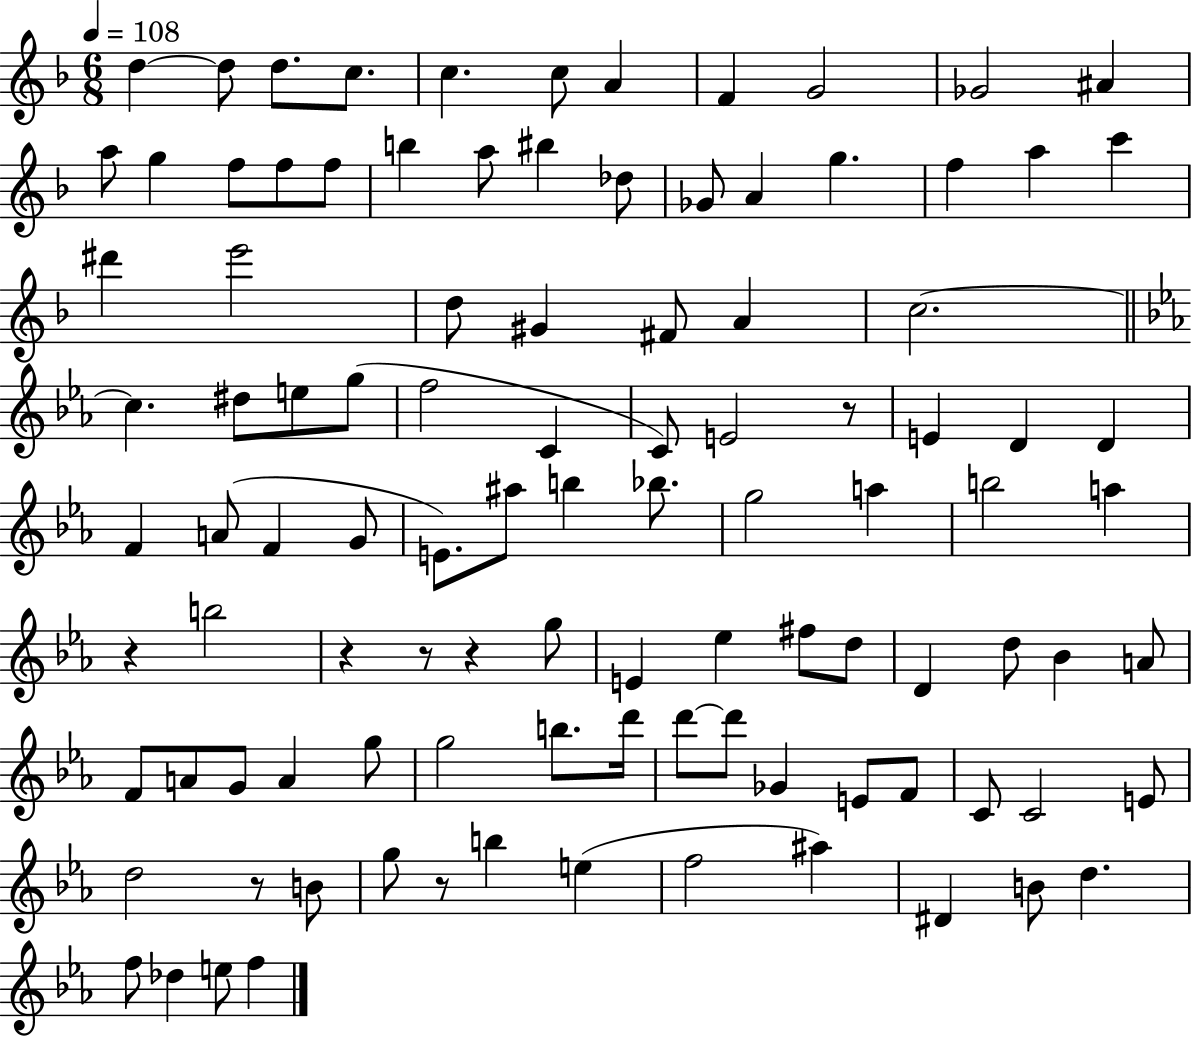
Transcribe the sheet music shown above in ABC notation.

X:1
T:
M:6/8
L:1/8
Q:1/4=108
K:F
d2- d d3/2 c3/2 | c3 c A2 | F2 G4 | _G4 ^A2 |
a g2 f f f | =b2 a ^b2 _d | _G A2 =g3 | f2 a2 c'2 |
^d'2 e'4 | d ^G2 ^F A2 | c6- ||
K:Cm
c3 ^d =e (g | f4 C2 | C) =E4 z | =E2 D2 D2 |
F2 (=A F2 G | =E3/2) ^a =b2 _b3/2 | g4 =a2 | =b4 =a2 |
z2 =b4 | z2 z z2 g | =E2 _e2 ^f d | D2 d B2 =A |
F =A G =A2 g | g4 =b3/2 d'/2 | d'- d' _G2 =E F | C C4 =E |
d4 z =B | g z =b2 (=e2 | f4 ^a2) | ^D2 =B =d3 |
f _d2 =e f2 |]